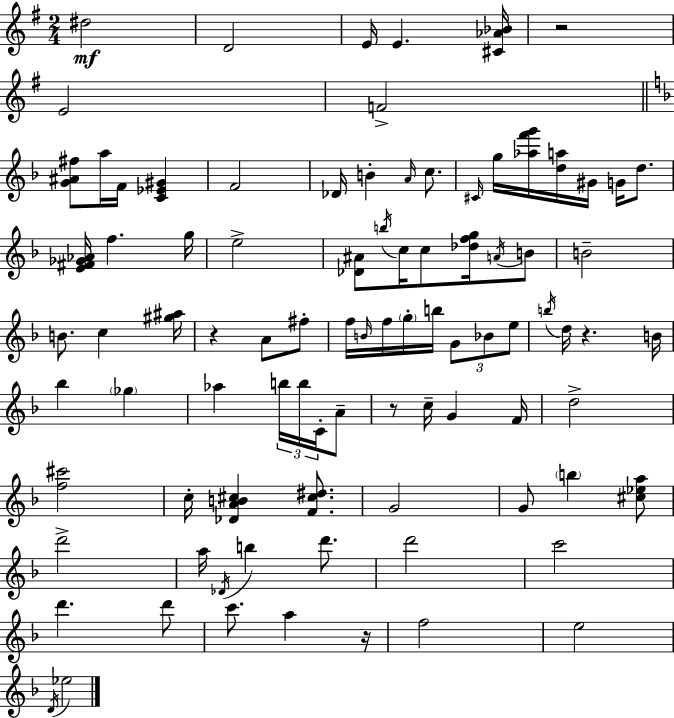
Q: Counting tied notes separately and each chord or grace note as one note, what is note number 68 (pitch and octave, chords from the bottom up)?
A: G4